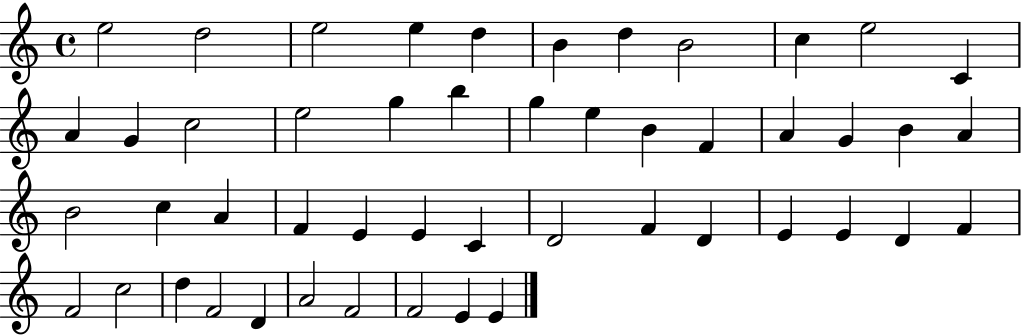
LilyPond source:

{
  \clef treble
  \time 4/4
  \defaultTimeSignature
  \key c \major
  e''2 d''2 | e''2 e''4 d''4 | b'4 d''4 b'2 | c''4 e''2 c'4 | \break a'4 g'4 c''2 | e''2 g''4 b''4 | g''4 e''4 b'4 f'4 | a'4 g'4 b'4 a'4 | \break b'2 c''4 a'4 | f'4 e'4 e'4 c'4 | d'2 f'4 d'4 | e'4 e'4 d'4 f'4 | \break f'2 c''2 | d''4 f'2 d'4 | a'2 f'2 | f'2 e'4 e'4 | \break \bar "|."
}